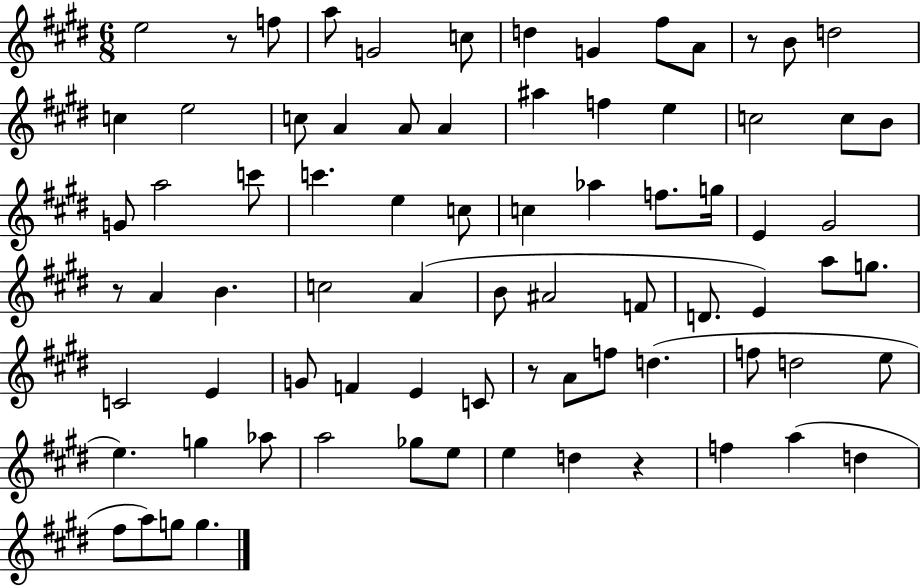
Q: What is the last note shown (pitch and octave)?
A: G5